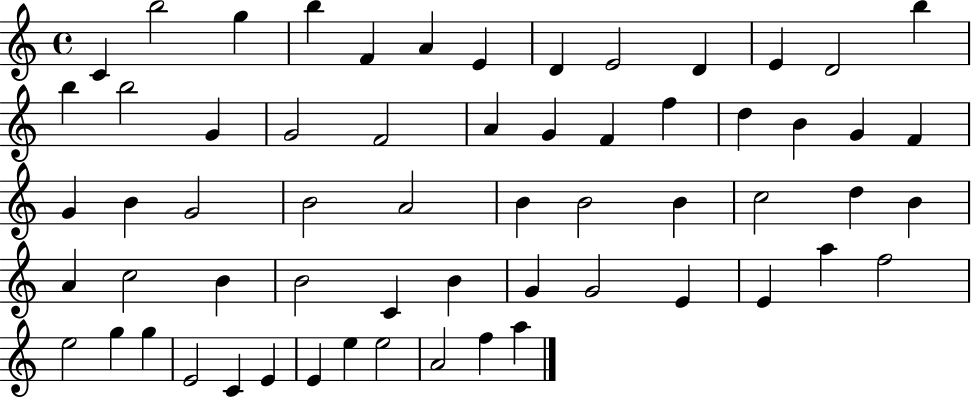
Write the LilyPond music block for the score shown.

{
  \clef treble
  \time 4/4
  \defaultTimeSignature
  \key c \major
  c'4 b''2 g''4 | b''4 f'4 a'4 e'4 | d'4 e'2 d'4 | e'4 d'2 b''4 | \break b''4 b''2 g'4 | g'2 f'2 | a'4 g'4 f'4 f''4 | d''4 b'4 g'4 f'4 | \break g'4 b'4 g'2 | b'2 a'2 | b'4 b'2 b'4 | c''2 d''4 b'4 | \break a'4 c''2 b'4 | b'2 c'4 b'4 | g'4 g'2 e'4 | e'4 a''4 f''2 | \break e''2 g''4 g''4 | e'2 c'4 e'4 | e'4 e''4 e''2 | a'2 f''4 a''4 | \break \bar "|."
}